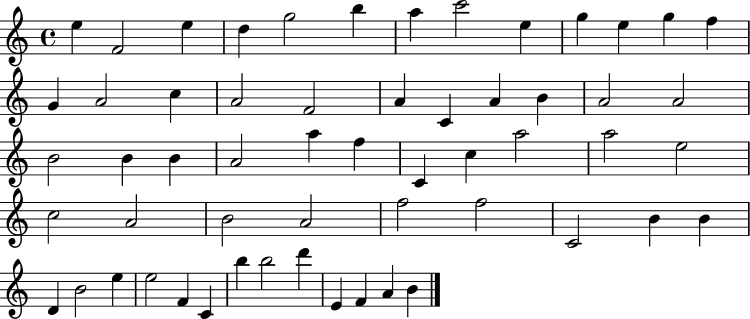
X:1
T:
M:C
L:1/8
K:C
e2 F4 e2 | d2 g4 b2 | a2 c'4 e2 | g2 e2 g2 f2 |
G2 A4 c2 | A4 F4 | A2 C2 A2 B2 | A4 A4 |
B4 B2 B2 | A4 a2 f2 | C2 c2 a4 | a4 e4 |
c4 A4 | B4 A4 | f4 f4 | C4 B2 B2 |
D2 B4 e2 | e4 F2 C2 | b2 b4 d'2 | E2 F2 A2 B2 |]